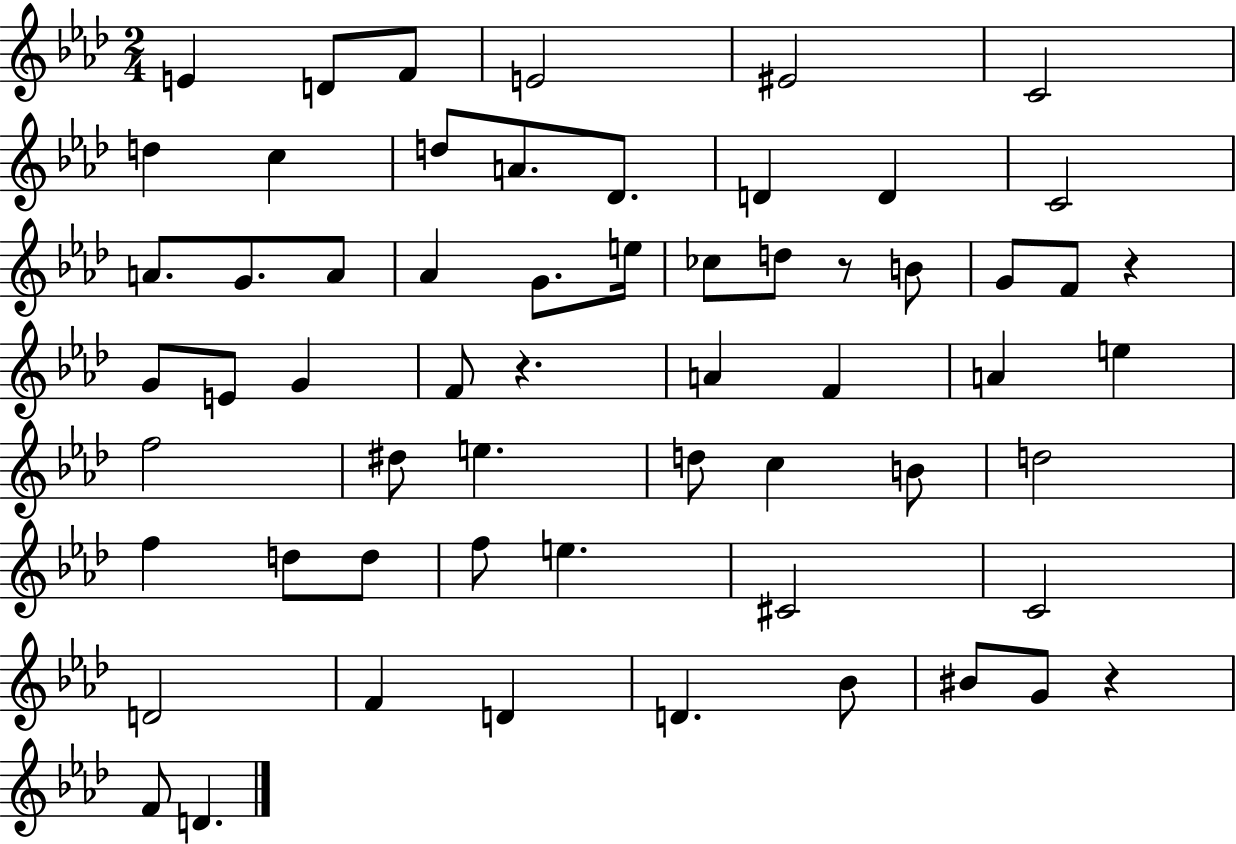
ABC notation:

X:1
T:
M:2/4
L:1/8
K:Ab
=E2 =D F | =E4 | ^E4 | C4 |
=d2 c2 | =d =A3/2 _D3/2 | =D2 =D2 | C4 |
=A3/2 G3/2 =A | A2 G3/2 =e/2 | _c =d z =B | G F z2 |
G =E G2 | F z3 | =A2 F2 | =A2 =e2 |
f4 | ^d =e3 | =d c2 =B | =d4 |
f2 =d =d | f =e3 | ^C4 | C4 |
=D4 | F2 =D2 | =D3 B | ^B G z2 |
F =D3 |]